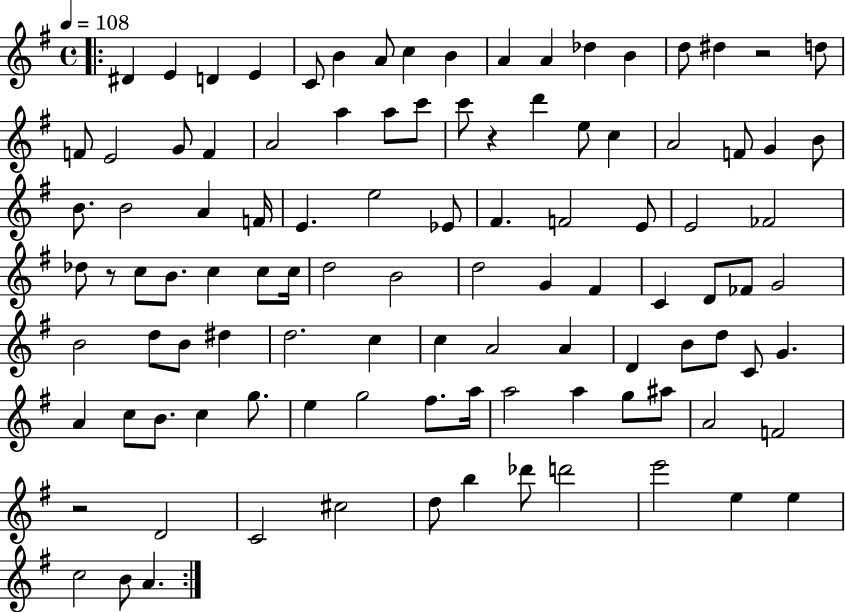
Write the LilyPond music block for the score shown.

{
  \clef treble
  \time 4/4
  \defaultTimeSignature
  \key g \major
  \tempo 4 = 108
  \repeat volta 2 { \bar ".|:" dis'4 e'4 d'4 e'4 | c'8 b'4 a'8 c''4 b'4 | a'4 a'4 des''4 b'4 | d''8 dis''4 r2 d''8 | \break f'8 e'2 g'8 f'4 | a'2 a''4 a''8 c'''8 | c'''8 r4 d'''4 e''8 c''4 | a'2 f'8 g'4 b'8 | \break b'8. b'2 a'4 f'16 | e'4. e''2 ees'8 | fis'4. f'2 e'8 | e'2 fes'2 | \break des''8 r8 c''8 b'8. c''4 c''8 c''16 | d''2 b'2 | d''2 g'4 fis'4 | c'4 d'8 fes'8 g'2 | \break b'2 d''8 b'8 dis''4 | d''2. c''4 | c''4 a'2 a'4 | d'4 b'8 d''8 c'8 g'4. | \break a'4 c''8 b'8. c''4 g''8. | e''4 g''2 fis''8. a''16 | a''2 a''4 g''8 ais''8 | a'2 f'2 | \break r2 d'2 | c'2 cis''2 | d''8 b''4 des'''8 d'''2 | e'''2 e''4 e''4 | \break c''2 b'8 a'4. | }
}